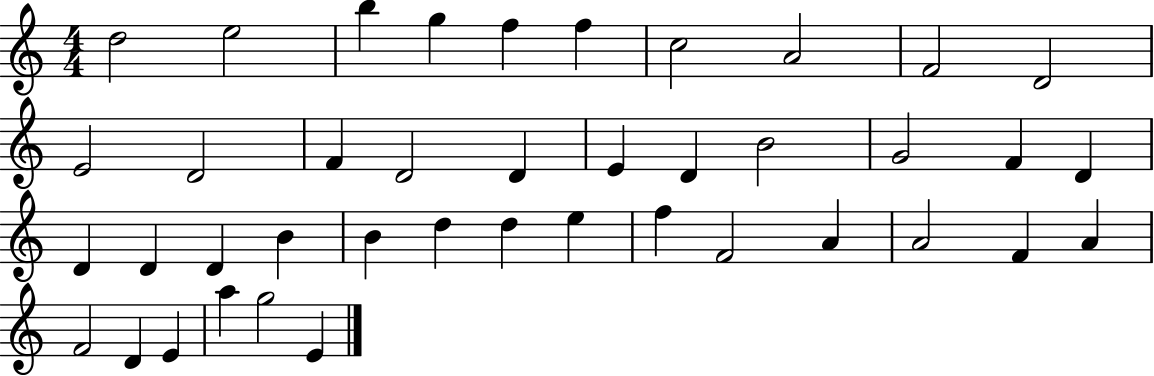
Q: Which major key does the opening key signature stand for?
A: C major